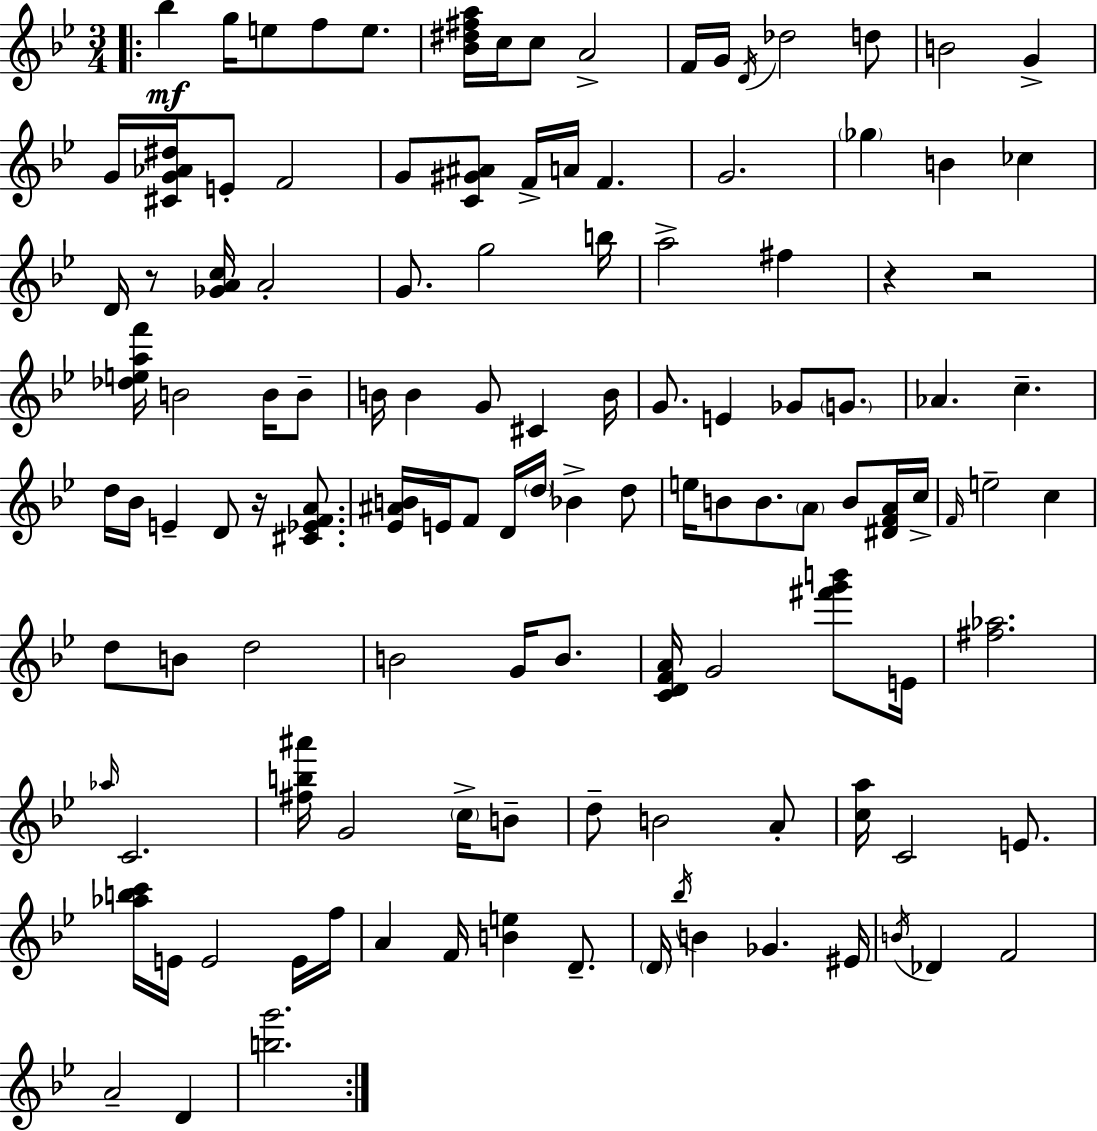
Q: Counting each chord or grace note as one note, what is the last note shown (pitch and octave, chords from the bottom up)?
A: [B5,G6]